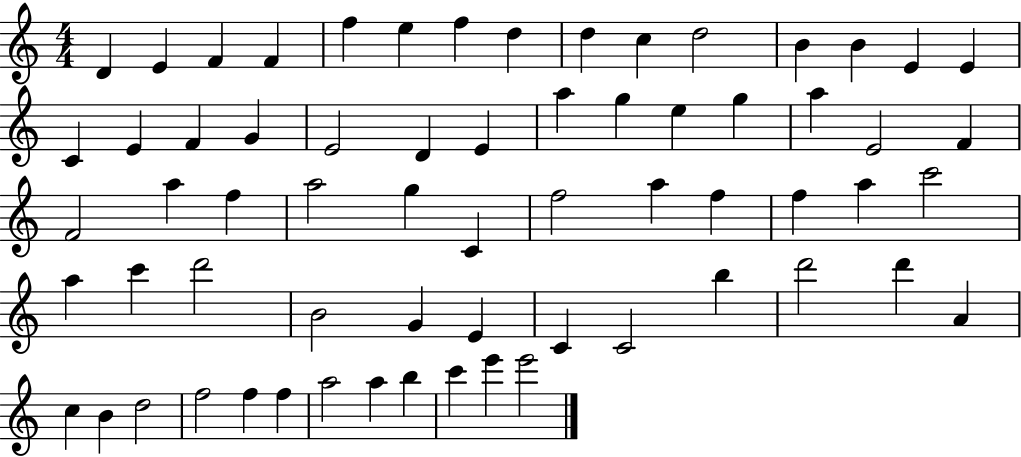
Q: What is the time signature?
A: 4/4